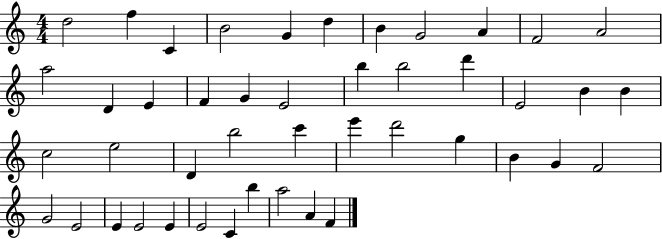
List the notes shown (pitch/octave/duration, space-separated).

D5/h F5/q C4/q B4/h G4/q D5/q B4/q G4/h A4/q F4/h A4/h A5/h D4/q E4/q F4/q G4/q E4/h B5/q B5/h D6/q E4/h B4/q B4/q C5/h E5/h D4/q B5/h C6/q E6/q D6/h G5/q B4/q G4/q F4/h G4/h E4/h E4/q E4/h E4/q E4/h C4/q B5/q A5/h A4/q F4/q